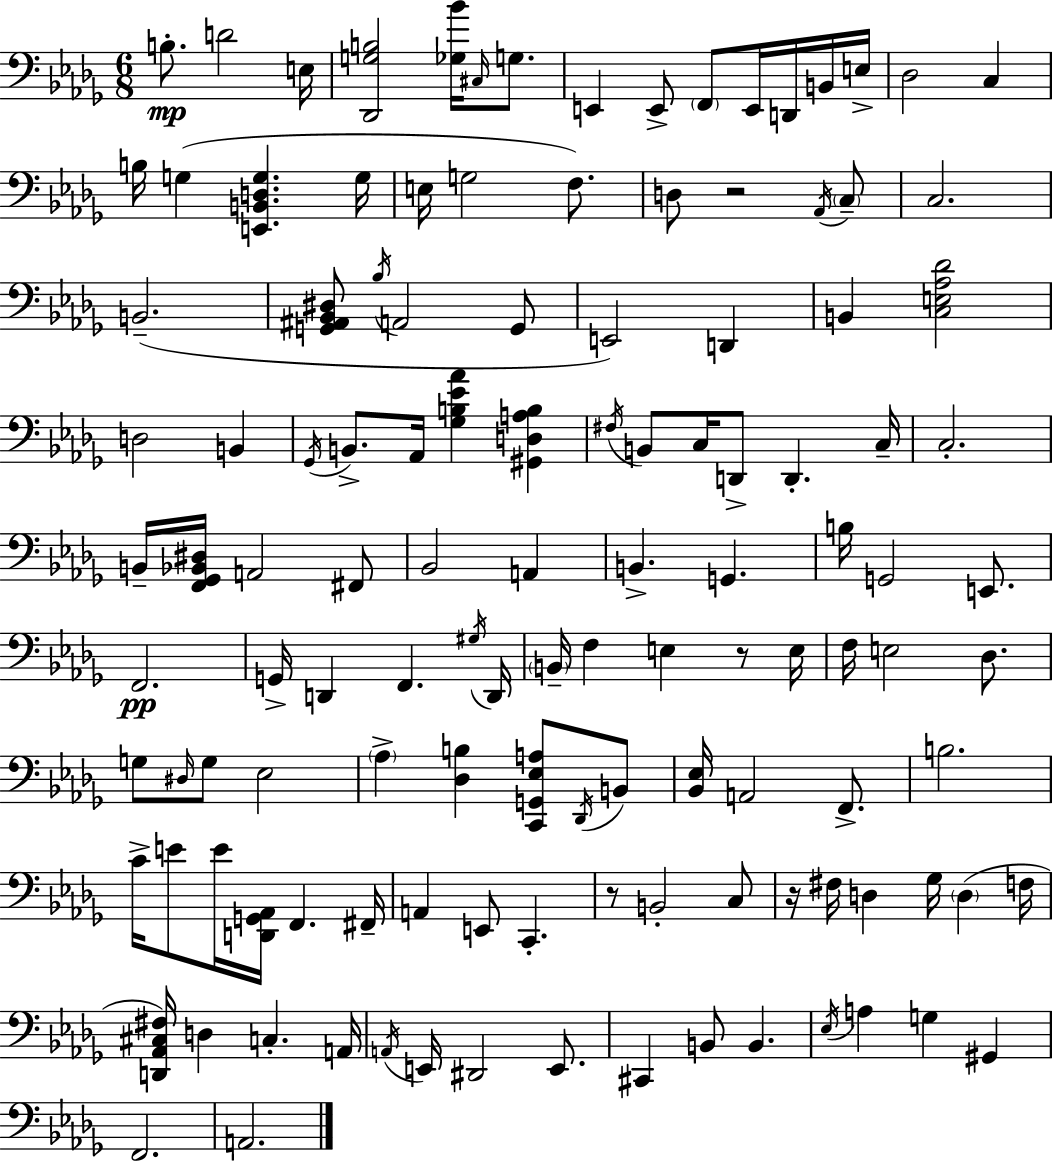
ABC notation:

X:1
T:
M:6/8
L:1/8
K:Bbm clef=bass
!mp!.=B,3/2 =D4 =E,/2 | [D,,=G,=B,]4 [_G,_B]/2 {^C,/2} =G,3/2 | =E,,2 !accent!=E,, F,, =E,,/2 =D,,/2 =B,,/2 !accent!=E,/2 | D,4 C,2 |
=B,/2 (=G,2 [=E,,=B,,=D,=G,]3 =G,/2 | =E,/2 =G,4 F,3/2) | =D, z4 {/A,,/2} !tenuto!C, | C,6 |
(!tenuto!=B,,6 | [=G,,^A,,B,,^D,] {/B,/2} =A,,4 =G,, | =E,,4) =D,,2 | =B,,2 [C,=E,A,D]4 |
=D,4 =B,,2 | {/G,,/2} !accent!=B,,3/2 A,,/2 [G,=B,EA]2 [^G,,=D,=A,=B,]2 | {/^F,/2} =B,, C,/2 !accent!=D,, .=D,,3 !tenuto!C,/2 | .C,6 |
!tenuto!=B,,/2 [F,,G,,_B,,^D,]/2 =A,,4 ^F,, | B,,4 =A,,2 | !accent!=B,,3 =G,,3 | =B,/2 =G,,4 =E,,3/2 |
!pp!F,,6 | !accent!=G,,/2 =D,,2 F,,3 {/^G,/2} =D,,/2 | !tenuto!=B,,/2 F,2 =E,2 z =E,/2 | F,/2 =E,4 D,3/2 |
=G, {^D,/2} =G, E,4 | !accent!A,2 [D,=B,]2 [C,,=G,,E,=A,] {/D,,/2} =B,, | [B,,E,]/2 =A,,4 !accent!F,,3/2 | =B,6 |
!accent!C/2 =E =E/2 [=D,,=G,,A,,]/2 F,,3 !tenuto!^F,,/2 | =A,,2 =E,, .C,,3 | z .=B,,4 C, | z/2 ^F,/2 =D,2 G,/2 (=D,2 =F,/2 |
[=D,,A,,^C,^F,]/2) =D,2 .=C,3 =A,,/2 | {/=A,,/2} =E,,/2 ^D,,4 =E,,3/2 | ^C,,2 =B,, =B,,3 | {/E,/2} =A,2 =G,2 ^G,,2 |
F,,6 | =A,,6 |]